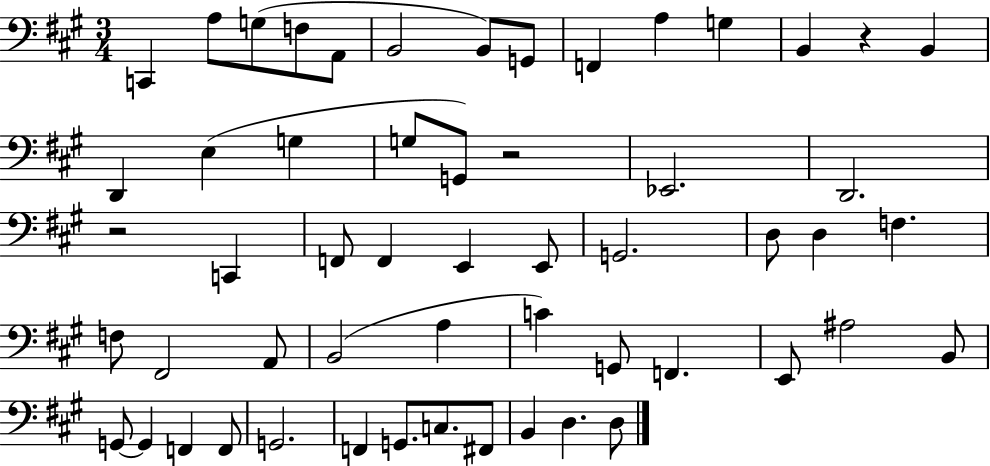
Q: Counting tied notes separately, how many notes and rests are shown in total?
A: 55